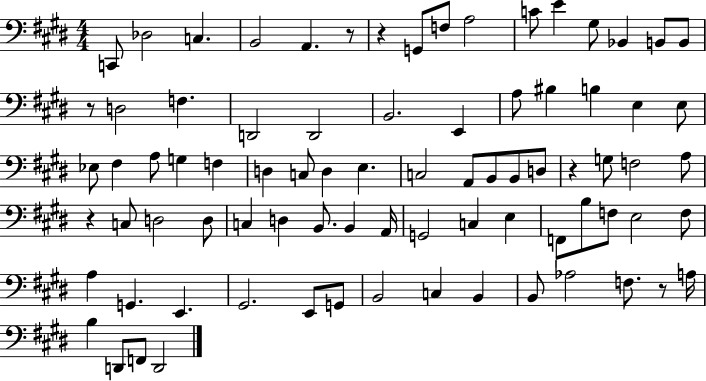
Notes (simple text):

C2/e Db3/h C3/q. B2/h A2/q. R/e R/q G2/e F3/e A3/h C4/e E4/q G#3/e Bb2/q B2/e B2/e R/e D3/h F3/q. D2/h D2/h B2/h. E2/q A3/e B#3/q B3/q E3/q E3/e Eb3/e F#3/q A3/e G3/q F3/q D3/q C3/e D3/q E3/q. C3/h A2/e B2/e B2/e D3/e R/q G3/e F3/h A3/e R/q C3/e D3/h D3/e C3/q D3/q B2/e. B2/q A2/s G2/h C3/q E3/q F2/e B3/e F3/e E3/h F3/e A3/q G2/q. E2/q. G#2/h. E2/e G2/e B2/h C3/q B2/q B2/e Ab3/h F3/e. R/e A3/s B3/q D2/e F2/e D2/h